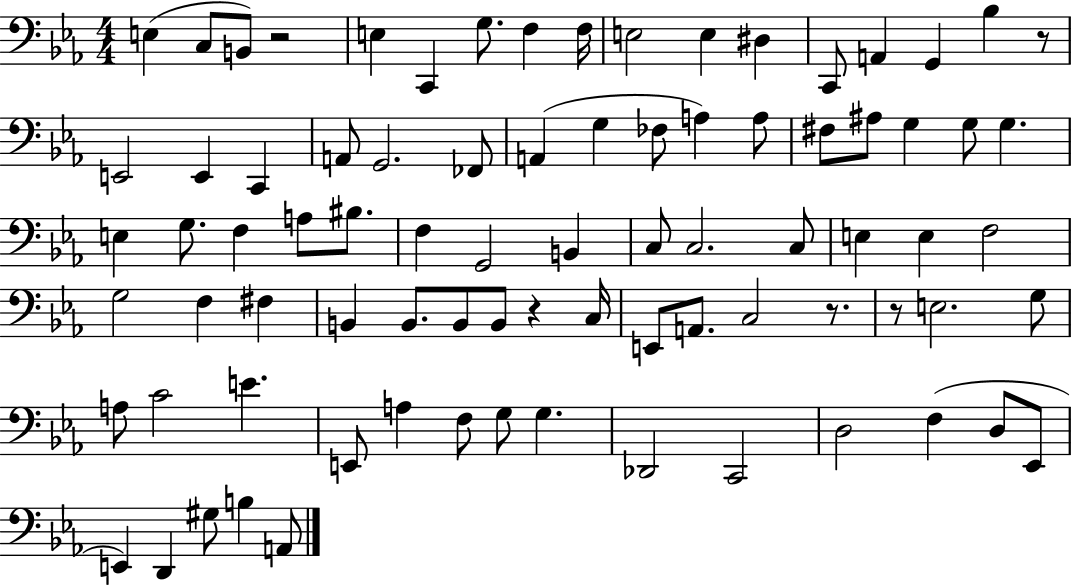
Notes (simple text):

E3/q C3/e B2/e R/h E3/q C2/q G3/e. F3/q F3/s E3/h E3/q D#3/q C2/e A2/q G2/q Bb3/q R/e E2/h E2/q C2/q A2/e G2/h. Fb2/e A2/q G3/q Fb3/e A3/q A3/e F#3/e A#3/e G3/q G3/e G3/q. E3/q G3/e. F3/q A3/e B#3/e. F3/q G2/h B2/q C3/e C3/h. C3/e E3/q E3/q F3/h G3/h F3/q F#3/q B2/q B2/e. B2/e B2/e R/q C3/s E2/e A2/e. C3/h R/e. R/e E3/h. G3/e A3/e C4/h E4/q. E2/e A3/q F3/e G3/e G3/q. Db2/h C2/h D3/h F3/q D3/e Eb2/e E2/q D2/q G#3/e B3/q A2/e